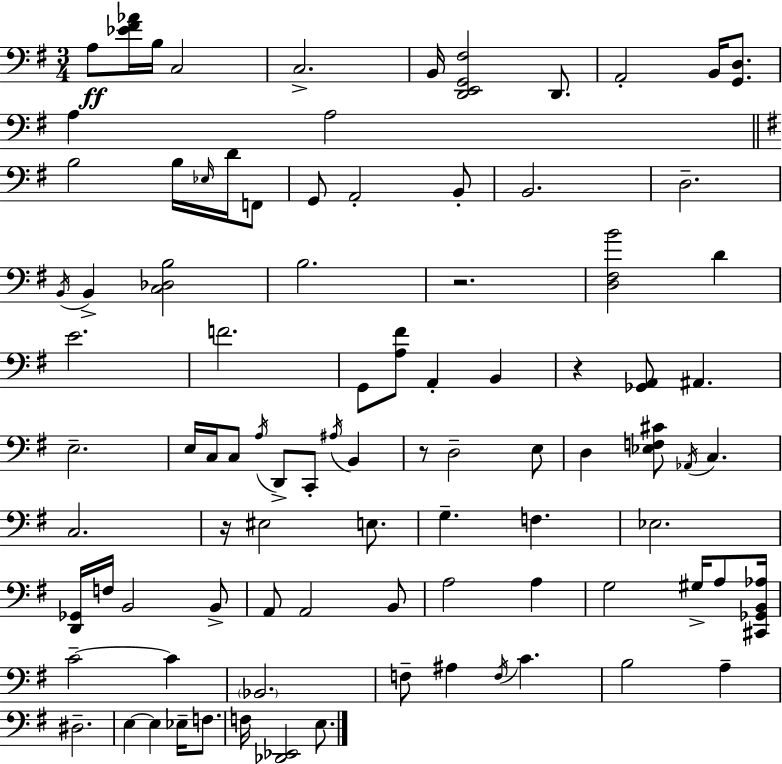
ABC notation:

X:1
T:
M:3/4
L:1/8
K:G clef=bass
!ff!A, [_EF_A]/2 B,/2 C,4 | !accent!C,6 | B,,/2 [D,,E,,G,,F,]4 D,,3/2 | .A,,4 B,,/2 [G,,D,]3/2 |
A,2 A,4 ||
K:Em clef=bass
B,4 B,/2 {_E,/2} D/2 =F,, | G,, .A,,4 .B,, | B,,6 | !tenuto!D,6 |
{/B,,/2} !accent!B,,2 [C,_D,B,]4 | B,6 | z6 | [D,F,B]4 D2 |
E6 | =F6 | G,, [A,F] .A,,2 B,,2 | z2 [_G,,A,,] ^A,,3 |
!tenuto!E,6 | E,/2 C,/2 C, {/A,/2} !accent!D,, .C,, {/^A,/2} B,,2 | z !tenuto!D,4 E, | D,2 [_E,=F,^C] {/_A,,/2} =C,3 |
C,6 | z/2 ^E,4 =E,3/2 | !tenuto!G,3 =F,3 | _E,6 |
[D,,_G,,]/2 =F,/2 B,,4 !accent!B,, | A,, A,,4 B,, | A,4 A,2 | G,4 !accent!^G,/2 A, [^C,,_G,,B,,_A,]/2 |
!tenuto!C4- C2 | _B,,6 | !tenuto!=F, ^A,2 {/=F,/2} C3 | B,4 !tenuto!A,2 |
!tenuto!^D,6 | E,2- E,2 !tenuto!_E,/2 =F,3/2 | =F,/2 [_D,,_E,,]4 =E,3/2 |]